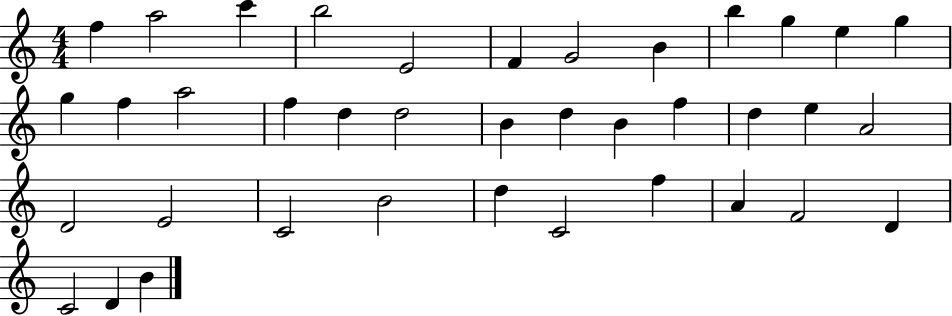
F5/q A5/h C6/q B5/h E4/h F4/q G4/h B4/q B5/q G5/q E5/q G5/q G5/q F5/q A5/h F5/q D5/q D5/h B4/q D5/q B4/q F5/q D5/q E5/q A4/h D4/h E4/h C4/h B4/h D5/q C4/h F5/q A4/q F4/h D4/q C4/h D4/q B4/q